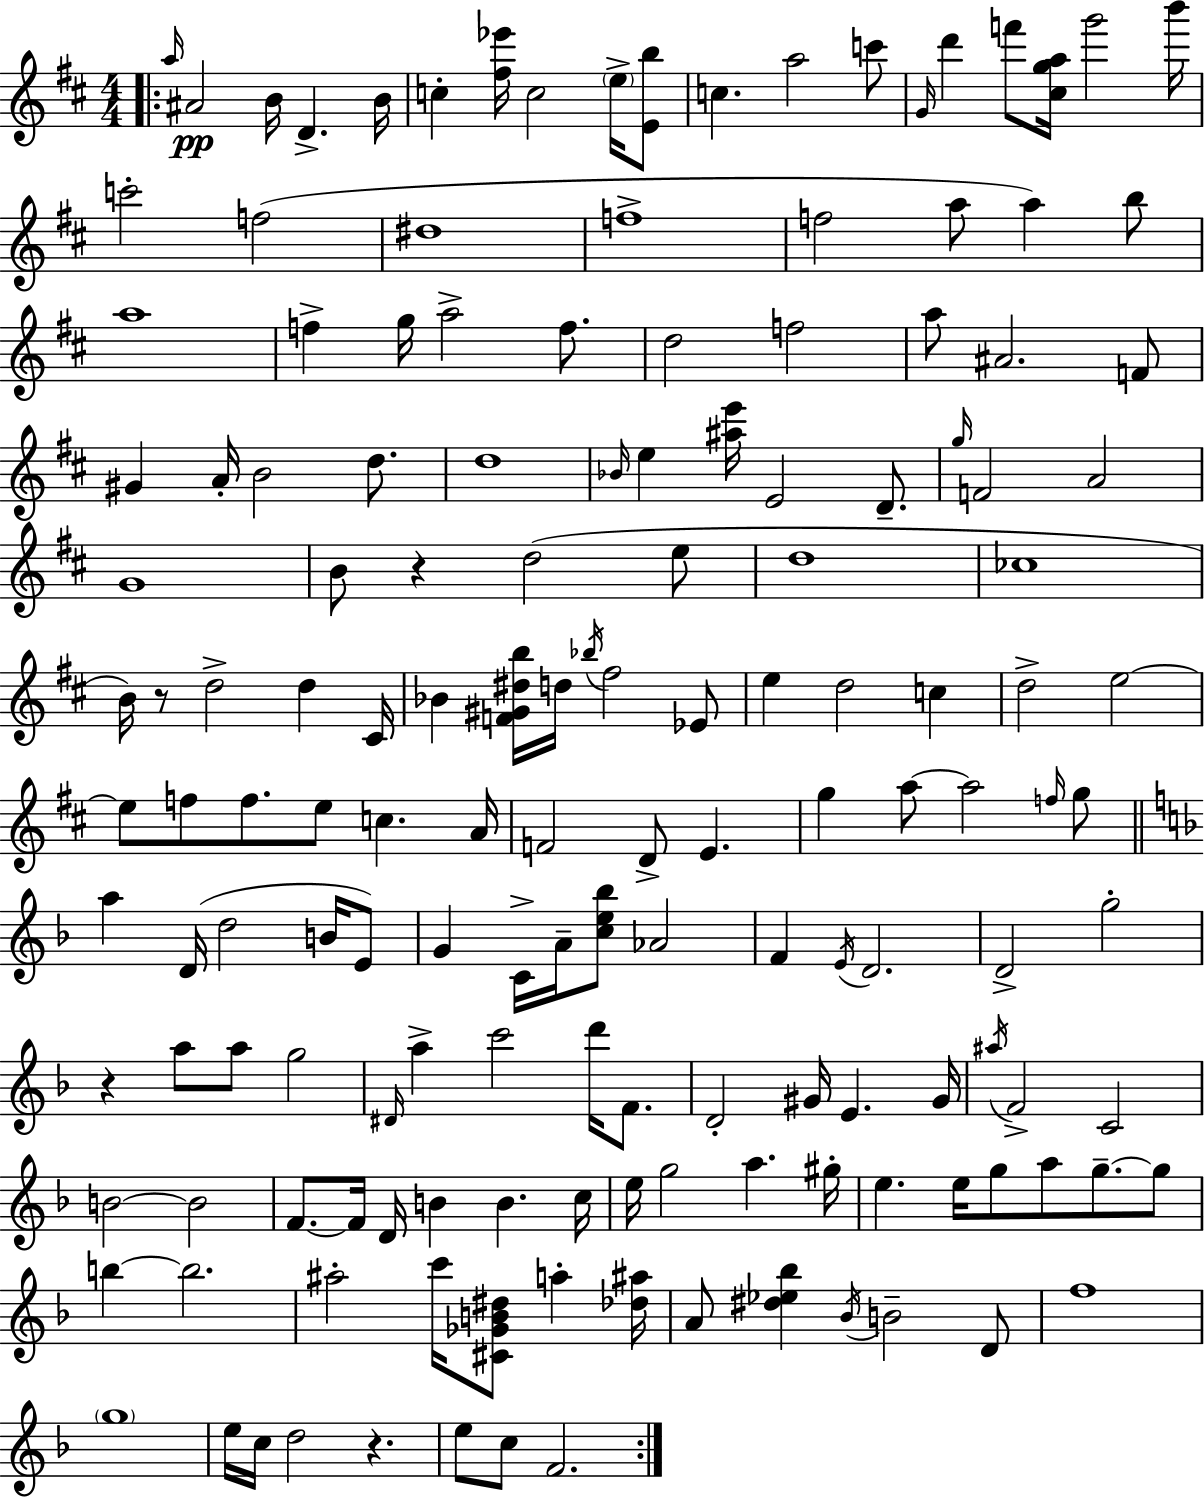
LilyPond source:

{
  \clef treble
  \numericTimeSignature
  \time 4/4
  \key d \major
  \repeat volta 2 { \bar ".|:" \grace { a''16 }\pp ais'2 b'16 d'4.-> b'16 | c''4-. <fis'' ees'''>16 c''2 \parenthesize e''16-> <e' b''>8 | c''4. a''2 c'''8 | \grace { g'16 } d'''4 f'''8 <cis'' g'' a''>16 g'''2 b'''16 | \break c'''2-. f''2( | dis''1 | f''1-> | f''2 a''8 a''4) b''8 | \break a''1 | f''4-> g''16 a''2-> f''8. | d''2 f''2 | a''8 ais'2. f'8 | \break gis'4 a'16-. b'2 d''8. | d''1 | \grace { bes'16 } e''4 <ais'' e'''>16 e'2 d'8.-- | \grace { g''16 } f'2 a'2 | \break g'1 | b'8 r4 d''2( e''8 | d''1 | ces''1 | \break b'16) r8 d''2-> d''4 cis'16 | bes'4 <f' gis' dis'' b''>16 d''16 \acciaccatura { bes''16 } fis''2 ees'8 | e''4 d''2 c''4 | d''2-> e''2~ | \break e''8 f''8 f''8. e''8 c''4. a'16 | f'2 d'8-> e'4. | g''4 a''8~ a''2 \grace { f''16 } g''8 | \bar "||" \break \key f \major a''4 d'16( d''2 b'16 e'8) | g'4 c'16-> a'16-- <c'' e'' bes''>8 aes'2 | f'4 \acciaccatura { e'16 } d'2. | d'2-> g''2-. | \break r4 a''8 a''8 g''2 | \grace { dis'16 } a''4-> c'''2 d'''16 f'8. | d'2-. gis'16 e'4. gis'16 | \acciaccatura { ais''16 } f'2-> c'2 | \break b'2~ b'2 | f'8.~ f'16 d'16 b'4 b'4. c''16 | e''16 g''2 a''4. gis''16-. | e''4. e''16 g''8 a''8 g''8.--~ g''8 | \break b''4~ b''2. | ais''2-. c'''16 <cis' ges' b' dis''>8 a''4-. <des'' ais''>16 | a'8 <dis'' ees'' bes''>4 \acciaccatura { bes'16 } b'2-- d'8 | f''1 | \break \parenthesize g''1 | e''16 c''16 d''2 r4. | e''8 c''8 f'2. | }
}